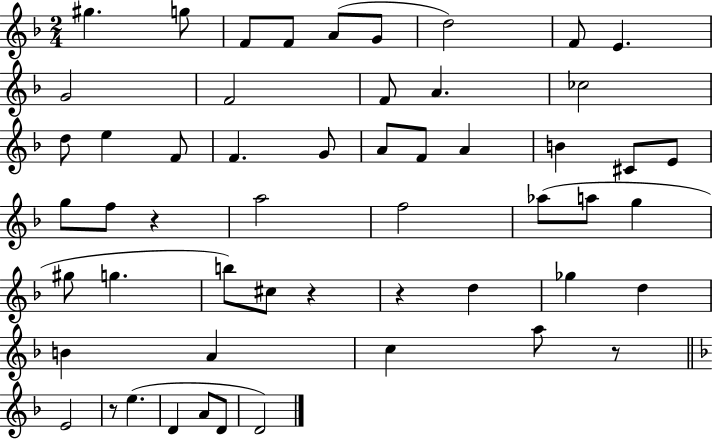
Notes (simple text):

G#5/q. G5/e F4/e F4/e A4/e G4/e D5/h F4/e E4/q. G4/h F4/h F4/e A4/q. Cb5/h D5/e E5/q F4/e F4/q. G4/e A4/e F4/e A4/q B4/q C#4/e E4/e G5/e F5/e R/q A5/h F5/h Ab5/e A5/e G5/q G#5/e G5/q. B5/e C#5/e R/q R/q D5/q Gb5/q D5/q B4/q A4/q C5/q A5/e R/e E4/h R/e E5/q. D4/q A4/e D4/e D4/h